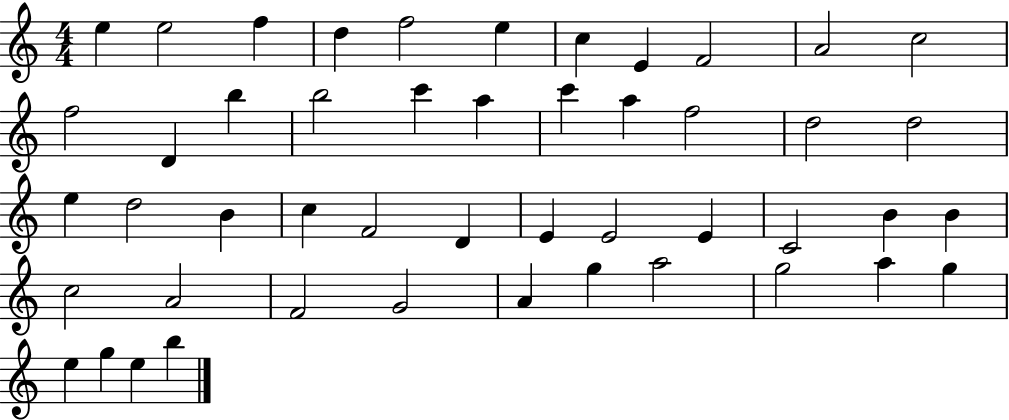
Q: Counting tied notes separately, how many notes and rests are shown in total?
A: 48